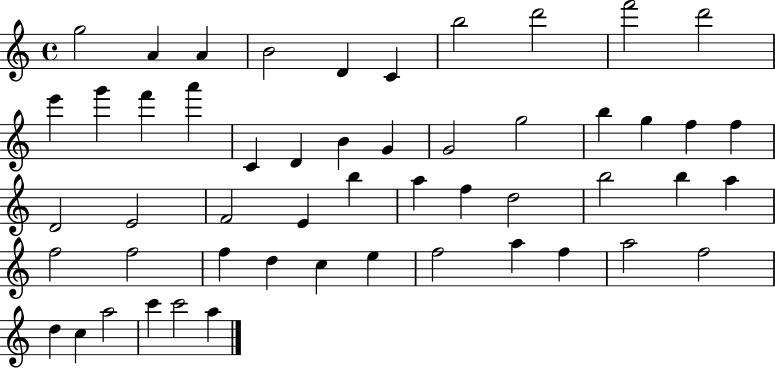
{
  \clef treble
  \time 4/4
  \defaultTimeSignature
  \key c \major
  g''2 a'4 a'4 | b'2 d'4 c'4 | b''2 d'''2 | f'''2 d'''2 | \break e'''4 g'''4 f'''4 a'''4 | c'4 d'4 b'4 g'4 | g'2 g''2 | b''4 g''4 f''4 f''4 | \break d'2 e'2 | f'2 e'4 b''4 | a''4 f''4 d''2 | b''2 b''4 a''4 | \break f''2 f''2 | f''4 d''4 c''4 e''4 | f''2 a''4 f''4 | a''2 f''2 | \break d''4 c''4 a''2 | c'''4 c'''2 a''4 | \bar "|."
}